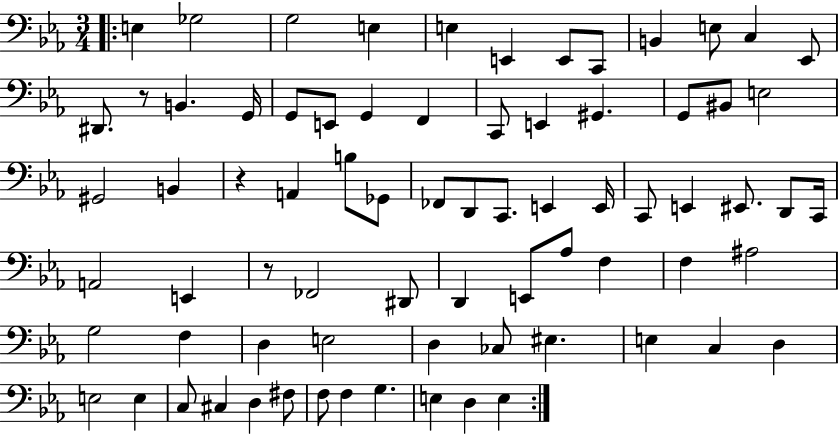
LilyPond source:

{
  \clef bass
  \numericTimeSignature
  \time 3/4
  \key ees \major
  \repeat volta 2 { \bar ".|:" e4 ges2 | g2 e4 | e4 e,4 e,8 c,8 | b,4 e8 c4 ees,8 | \break dis,8. r8 b,4. g,16 | g,8 e,8 g,4 f,4 | c,8 e,4 gis,4. | g,8 bis,8 e2 | \break gis,2 b,4 | r4 a,4 b8 ges,8 | fes,8 d,8 c,8. e,4 e,16 | c,8 e,4 eis,8. d,8 c,16 | \break a,2 e,4 | r8 fes,2 dis,8 | d,4 e,8 aes8 f4 | f4 ais2 | \break g2 f4 | d4 e2 | d4 ces8 eis4. | e4 c4 d4 | \break e2 e4 | c8 cis4 d4 fis8 | f8 f4 g4. | e4 d4 e4 | \break }
}